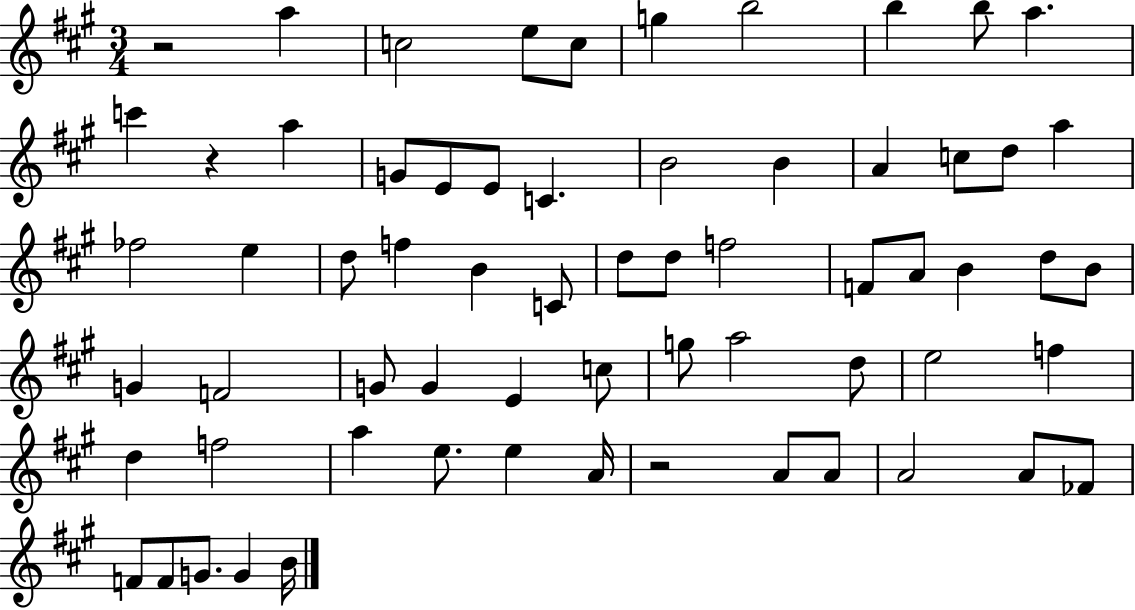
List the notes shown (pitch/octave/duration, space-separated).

R/h A5/q C5/h E5/e C5/e G5/q B5/h B5/q B5/e A5/q. C6/q R/q A5/q G4/e E4/e E4/e C4/q. B4/h B4/q A4/q C5/e D5/e A5/q Fb5/h E5/q D5/e F5/q B4/q C4/e D5/e D5/e F5/h F4/e A4/e B4/q D5/e B4/e G4/q F4/h G4/e G4/q E4/q C5/e G5/e A5/h D5/e E5/h F5/q D5/q F5/h A5/q E5/e. E5/q A4/s R/h A4/e A4/e A4/h A4/e Fb4/e F4/e F4/e G4/e. G4/q B4/s